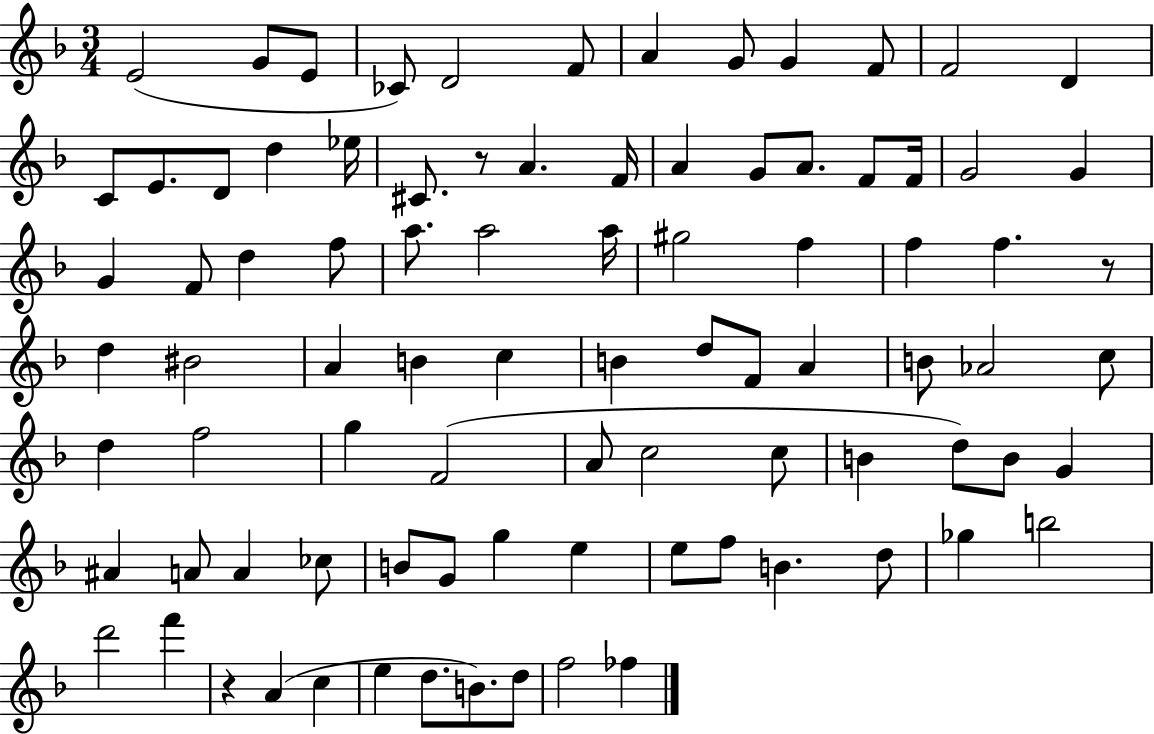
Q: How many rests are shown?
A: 3